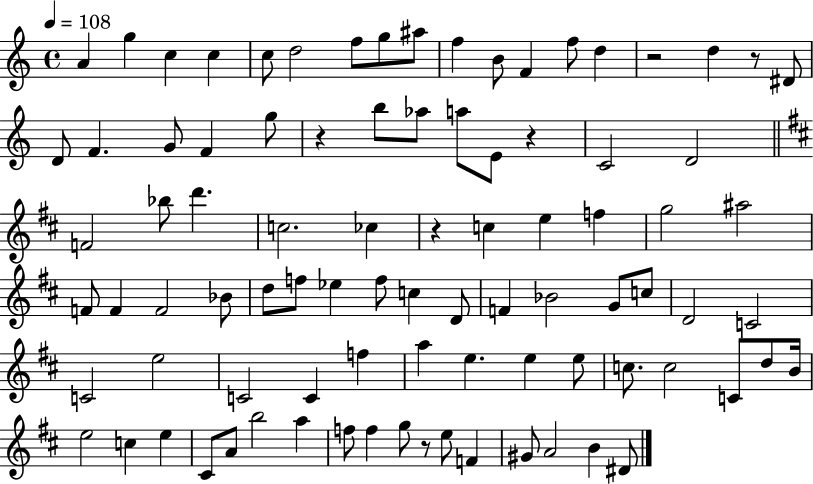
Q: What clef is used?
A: treble